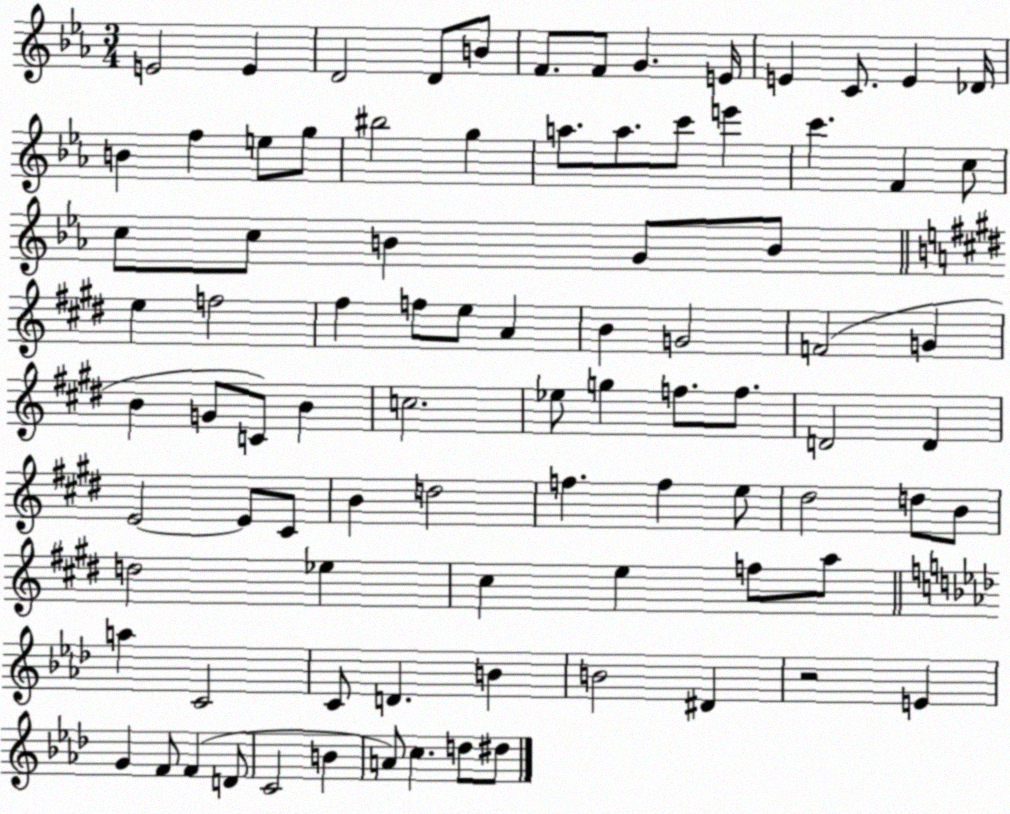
X:1
T:
M:3/4
L:1/8
K:Eb
=E4 =E2 | D4 D =B | F3/2 F G3 =E/2 | =E2 C3/2 =E2 _D/2 |
=B2 f2 =e g | ^b4 g2 | =a3/2 =a3/2 c' =e'2 | c'3 F2 c |
c c =B2 G =B ||
K:E
e2 =f4 | f2 =f e A2 | B2 =G4 | (=F4 =G2 |
B2 =G =C) B2 | =c6 | _e =g2 =f3/2 =f3/2 | =D4 =D2 |
E4- E C | B2 =d4 | =f3 =f2 e | d4 =d B |
=d4 _e2 | c2 e2 =f a ||
K:Ab
=a2 C4 | C =D3 =B2 | =B4 ^D2 | z4 =E2 |
G2 F (F2 =D | C4 =B2 | =A) c3 =d ^d |]